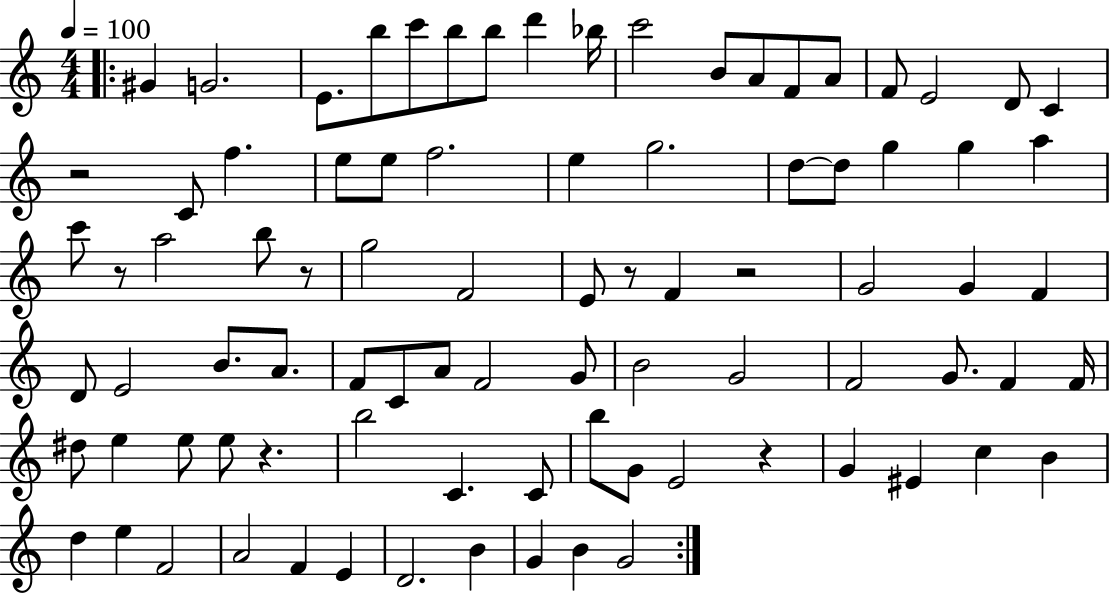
G#4/q G4/h. E4/e. B5/e C6/e B5/e B5/e D6/q Bb5/s C6/h B4/e A4/e F4/e A4/e F4/e E4/h D4/e C4/q R/h C4/e F5/q. E5/e E5/e F5/h. E5/q G5/h. D5/e D5/e G5/q G5/q A5/q C6/e R/e A5/h B5/e R/e G5/h F4/h E4/e R/e F4/q R/h G4/h G4/q F4/q D4/e E4/h B4/e. A4/e. F4/e C4/e A4/e F4/h G4/e B4/h G4/h F4/h G4/e. F4/q F4/s D#5/e E5/q E5/e E5/e R/q. B5/h C4/q. C4/e B5/e G4/e E4/h R/q G4/q E#4/q C5/q B4/q D5/q E5/q F4/h A4/h F4/q E4/q D4/h. B4/q G4/q B4/q G4/h